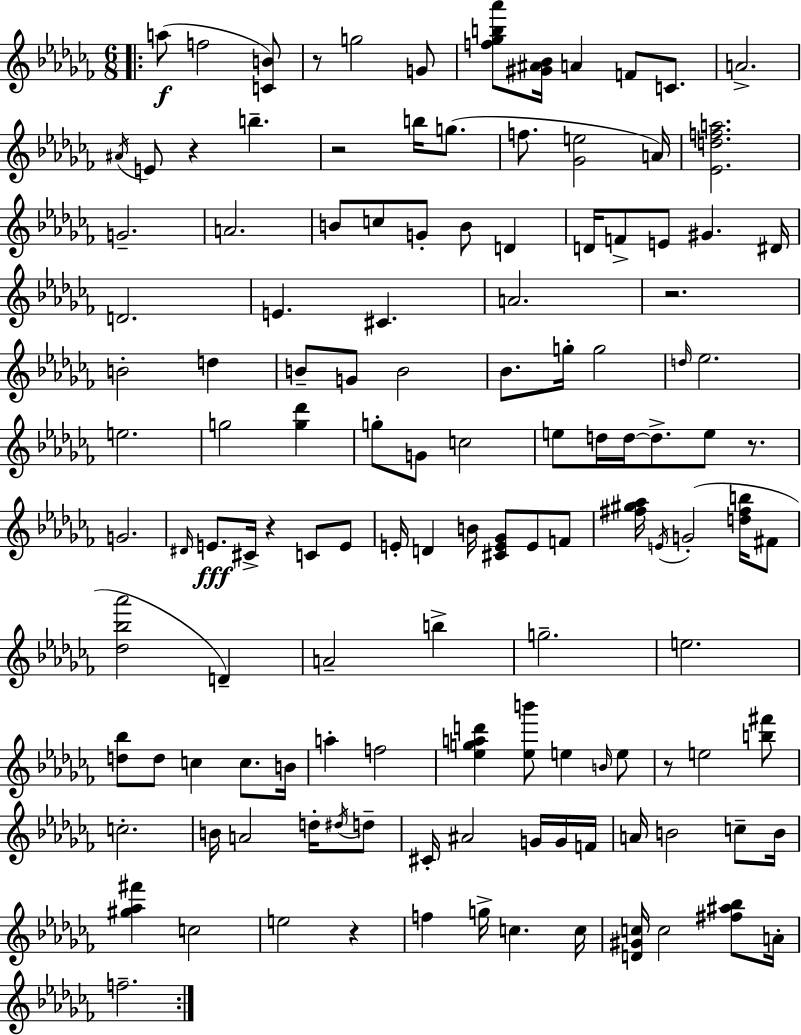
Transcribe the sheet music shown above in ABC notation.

X:1
T:
M:6/8
L:1/8
K:Abm
|: (!f!=a =f4 [=C=B]) | z =g4 =G | [=fg=ba'] [^G^A_B]/2 =A2 =F =C3/2 | !accent!=A6 |
{/^A/2} =E z2 !tenuto!=b3 | z4 =b/2 (=g3/2 | =f3/2 [G=e]4 =A/2) | [E=d=f=a]6 |
!tenuto!=G6 | =A6 | =B =c .=G =B =D2 | =D/2 !accent!=F =E ^G3 ^D/2 |
=D6 | =E3 ^C3 | =A6 | z6 |
.=B4 =d2 | !tenuto!=B =G =B4 | B3/2 .=g/2 =g4 | {=d/2} e6 |
=e6 | =g4 [=gd']2 | .=g =G =c4 | =e =d/2 =d/2- !accent!=d3/2 =e z3/2 |
=G6 | {^D/2} !fff!=E3/2 !accent!^C/2 z2 =C =E | .=E/2 =D2 =B/2 [^C=EG] =E =F | [^f^ga]/2 {/=E/2} (.=G4 [=d^f=b]/2 ^F |
[dba']4 !tenuto!=D2) | !tenuto!=A4 !accent!=b2 | !tenuto!=g6 | =e6 |
[=db] =d =c2 =c3/2 =B/2 | .=a2 =f4 | [e=g=a=d']2 [e=b'] =e2 {=B/2} =e | z =e4 [=b^f'] |
.=c6 | =B/2 =A4 .=d/2 {/^d/2} !tenuto!=d | .^C/2 ^A4 =G/2 =G/2 =F/2 | =A/2 =B4 !tenuto!=c =B/2 |
[^ga^f']2 =c4 | =e4 z2 | =f2 !accent!=g/2 =c3 =c/2 | [=D^G=c]/2 =c4 [^f^ab] .=A/2 |
!tenuto!=f6 :|